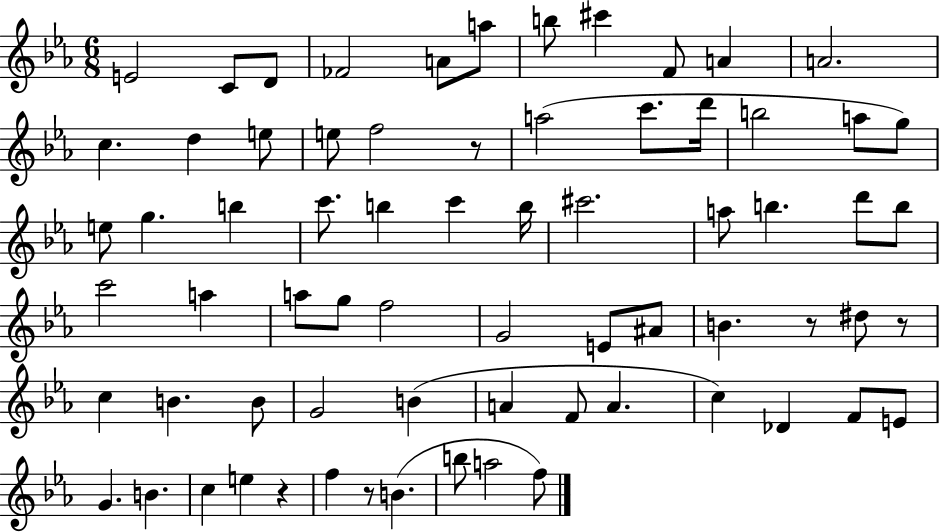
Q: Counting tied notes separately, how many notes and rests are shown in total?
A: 70